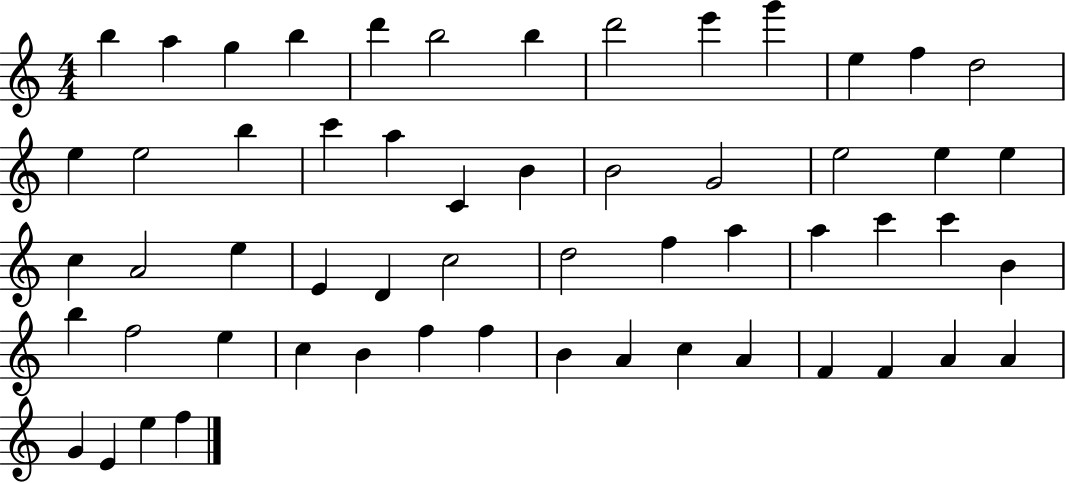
B5/q A5/q G5/q B5/q D6/q B5/h B5/q D6/h E6/q G6/q E5/q F5/q D5/h E5/q E5/h B5/q C6/q A5/q C4/q B4/q B4/h G4/h E5/h E5/q E5/q C5/q A4/h E5/q E4/q D4/q C5/h D5/h F5/q A5/q A5/q C6/q C6/q B4/q B5/q F5/h E5/q C5/q B4/q F5/q F5/q B4/q A4/q C5/q A4/q F4/q F4/q A4/q A4/q G4/q E4/q E5/q F5/q